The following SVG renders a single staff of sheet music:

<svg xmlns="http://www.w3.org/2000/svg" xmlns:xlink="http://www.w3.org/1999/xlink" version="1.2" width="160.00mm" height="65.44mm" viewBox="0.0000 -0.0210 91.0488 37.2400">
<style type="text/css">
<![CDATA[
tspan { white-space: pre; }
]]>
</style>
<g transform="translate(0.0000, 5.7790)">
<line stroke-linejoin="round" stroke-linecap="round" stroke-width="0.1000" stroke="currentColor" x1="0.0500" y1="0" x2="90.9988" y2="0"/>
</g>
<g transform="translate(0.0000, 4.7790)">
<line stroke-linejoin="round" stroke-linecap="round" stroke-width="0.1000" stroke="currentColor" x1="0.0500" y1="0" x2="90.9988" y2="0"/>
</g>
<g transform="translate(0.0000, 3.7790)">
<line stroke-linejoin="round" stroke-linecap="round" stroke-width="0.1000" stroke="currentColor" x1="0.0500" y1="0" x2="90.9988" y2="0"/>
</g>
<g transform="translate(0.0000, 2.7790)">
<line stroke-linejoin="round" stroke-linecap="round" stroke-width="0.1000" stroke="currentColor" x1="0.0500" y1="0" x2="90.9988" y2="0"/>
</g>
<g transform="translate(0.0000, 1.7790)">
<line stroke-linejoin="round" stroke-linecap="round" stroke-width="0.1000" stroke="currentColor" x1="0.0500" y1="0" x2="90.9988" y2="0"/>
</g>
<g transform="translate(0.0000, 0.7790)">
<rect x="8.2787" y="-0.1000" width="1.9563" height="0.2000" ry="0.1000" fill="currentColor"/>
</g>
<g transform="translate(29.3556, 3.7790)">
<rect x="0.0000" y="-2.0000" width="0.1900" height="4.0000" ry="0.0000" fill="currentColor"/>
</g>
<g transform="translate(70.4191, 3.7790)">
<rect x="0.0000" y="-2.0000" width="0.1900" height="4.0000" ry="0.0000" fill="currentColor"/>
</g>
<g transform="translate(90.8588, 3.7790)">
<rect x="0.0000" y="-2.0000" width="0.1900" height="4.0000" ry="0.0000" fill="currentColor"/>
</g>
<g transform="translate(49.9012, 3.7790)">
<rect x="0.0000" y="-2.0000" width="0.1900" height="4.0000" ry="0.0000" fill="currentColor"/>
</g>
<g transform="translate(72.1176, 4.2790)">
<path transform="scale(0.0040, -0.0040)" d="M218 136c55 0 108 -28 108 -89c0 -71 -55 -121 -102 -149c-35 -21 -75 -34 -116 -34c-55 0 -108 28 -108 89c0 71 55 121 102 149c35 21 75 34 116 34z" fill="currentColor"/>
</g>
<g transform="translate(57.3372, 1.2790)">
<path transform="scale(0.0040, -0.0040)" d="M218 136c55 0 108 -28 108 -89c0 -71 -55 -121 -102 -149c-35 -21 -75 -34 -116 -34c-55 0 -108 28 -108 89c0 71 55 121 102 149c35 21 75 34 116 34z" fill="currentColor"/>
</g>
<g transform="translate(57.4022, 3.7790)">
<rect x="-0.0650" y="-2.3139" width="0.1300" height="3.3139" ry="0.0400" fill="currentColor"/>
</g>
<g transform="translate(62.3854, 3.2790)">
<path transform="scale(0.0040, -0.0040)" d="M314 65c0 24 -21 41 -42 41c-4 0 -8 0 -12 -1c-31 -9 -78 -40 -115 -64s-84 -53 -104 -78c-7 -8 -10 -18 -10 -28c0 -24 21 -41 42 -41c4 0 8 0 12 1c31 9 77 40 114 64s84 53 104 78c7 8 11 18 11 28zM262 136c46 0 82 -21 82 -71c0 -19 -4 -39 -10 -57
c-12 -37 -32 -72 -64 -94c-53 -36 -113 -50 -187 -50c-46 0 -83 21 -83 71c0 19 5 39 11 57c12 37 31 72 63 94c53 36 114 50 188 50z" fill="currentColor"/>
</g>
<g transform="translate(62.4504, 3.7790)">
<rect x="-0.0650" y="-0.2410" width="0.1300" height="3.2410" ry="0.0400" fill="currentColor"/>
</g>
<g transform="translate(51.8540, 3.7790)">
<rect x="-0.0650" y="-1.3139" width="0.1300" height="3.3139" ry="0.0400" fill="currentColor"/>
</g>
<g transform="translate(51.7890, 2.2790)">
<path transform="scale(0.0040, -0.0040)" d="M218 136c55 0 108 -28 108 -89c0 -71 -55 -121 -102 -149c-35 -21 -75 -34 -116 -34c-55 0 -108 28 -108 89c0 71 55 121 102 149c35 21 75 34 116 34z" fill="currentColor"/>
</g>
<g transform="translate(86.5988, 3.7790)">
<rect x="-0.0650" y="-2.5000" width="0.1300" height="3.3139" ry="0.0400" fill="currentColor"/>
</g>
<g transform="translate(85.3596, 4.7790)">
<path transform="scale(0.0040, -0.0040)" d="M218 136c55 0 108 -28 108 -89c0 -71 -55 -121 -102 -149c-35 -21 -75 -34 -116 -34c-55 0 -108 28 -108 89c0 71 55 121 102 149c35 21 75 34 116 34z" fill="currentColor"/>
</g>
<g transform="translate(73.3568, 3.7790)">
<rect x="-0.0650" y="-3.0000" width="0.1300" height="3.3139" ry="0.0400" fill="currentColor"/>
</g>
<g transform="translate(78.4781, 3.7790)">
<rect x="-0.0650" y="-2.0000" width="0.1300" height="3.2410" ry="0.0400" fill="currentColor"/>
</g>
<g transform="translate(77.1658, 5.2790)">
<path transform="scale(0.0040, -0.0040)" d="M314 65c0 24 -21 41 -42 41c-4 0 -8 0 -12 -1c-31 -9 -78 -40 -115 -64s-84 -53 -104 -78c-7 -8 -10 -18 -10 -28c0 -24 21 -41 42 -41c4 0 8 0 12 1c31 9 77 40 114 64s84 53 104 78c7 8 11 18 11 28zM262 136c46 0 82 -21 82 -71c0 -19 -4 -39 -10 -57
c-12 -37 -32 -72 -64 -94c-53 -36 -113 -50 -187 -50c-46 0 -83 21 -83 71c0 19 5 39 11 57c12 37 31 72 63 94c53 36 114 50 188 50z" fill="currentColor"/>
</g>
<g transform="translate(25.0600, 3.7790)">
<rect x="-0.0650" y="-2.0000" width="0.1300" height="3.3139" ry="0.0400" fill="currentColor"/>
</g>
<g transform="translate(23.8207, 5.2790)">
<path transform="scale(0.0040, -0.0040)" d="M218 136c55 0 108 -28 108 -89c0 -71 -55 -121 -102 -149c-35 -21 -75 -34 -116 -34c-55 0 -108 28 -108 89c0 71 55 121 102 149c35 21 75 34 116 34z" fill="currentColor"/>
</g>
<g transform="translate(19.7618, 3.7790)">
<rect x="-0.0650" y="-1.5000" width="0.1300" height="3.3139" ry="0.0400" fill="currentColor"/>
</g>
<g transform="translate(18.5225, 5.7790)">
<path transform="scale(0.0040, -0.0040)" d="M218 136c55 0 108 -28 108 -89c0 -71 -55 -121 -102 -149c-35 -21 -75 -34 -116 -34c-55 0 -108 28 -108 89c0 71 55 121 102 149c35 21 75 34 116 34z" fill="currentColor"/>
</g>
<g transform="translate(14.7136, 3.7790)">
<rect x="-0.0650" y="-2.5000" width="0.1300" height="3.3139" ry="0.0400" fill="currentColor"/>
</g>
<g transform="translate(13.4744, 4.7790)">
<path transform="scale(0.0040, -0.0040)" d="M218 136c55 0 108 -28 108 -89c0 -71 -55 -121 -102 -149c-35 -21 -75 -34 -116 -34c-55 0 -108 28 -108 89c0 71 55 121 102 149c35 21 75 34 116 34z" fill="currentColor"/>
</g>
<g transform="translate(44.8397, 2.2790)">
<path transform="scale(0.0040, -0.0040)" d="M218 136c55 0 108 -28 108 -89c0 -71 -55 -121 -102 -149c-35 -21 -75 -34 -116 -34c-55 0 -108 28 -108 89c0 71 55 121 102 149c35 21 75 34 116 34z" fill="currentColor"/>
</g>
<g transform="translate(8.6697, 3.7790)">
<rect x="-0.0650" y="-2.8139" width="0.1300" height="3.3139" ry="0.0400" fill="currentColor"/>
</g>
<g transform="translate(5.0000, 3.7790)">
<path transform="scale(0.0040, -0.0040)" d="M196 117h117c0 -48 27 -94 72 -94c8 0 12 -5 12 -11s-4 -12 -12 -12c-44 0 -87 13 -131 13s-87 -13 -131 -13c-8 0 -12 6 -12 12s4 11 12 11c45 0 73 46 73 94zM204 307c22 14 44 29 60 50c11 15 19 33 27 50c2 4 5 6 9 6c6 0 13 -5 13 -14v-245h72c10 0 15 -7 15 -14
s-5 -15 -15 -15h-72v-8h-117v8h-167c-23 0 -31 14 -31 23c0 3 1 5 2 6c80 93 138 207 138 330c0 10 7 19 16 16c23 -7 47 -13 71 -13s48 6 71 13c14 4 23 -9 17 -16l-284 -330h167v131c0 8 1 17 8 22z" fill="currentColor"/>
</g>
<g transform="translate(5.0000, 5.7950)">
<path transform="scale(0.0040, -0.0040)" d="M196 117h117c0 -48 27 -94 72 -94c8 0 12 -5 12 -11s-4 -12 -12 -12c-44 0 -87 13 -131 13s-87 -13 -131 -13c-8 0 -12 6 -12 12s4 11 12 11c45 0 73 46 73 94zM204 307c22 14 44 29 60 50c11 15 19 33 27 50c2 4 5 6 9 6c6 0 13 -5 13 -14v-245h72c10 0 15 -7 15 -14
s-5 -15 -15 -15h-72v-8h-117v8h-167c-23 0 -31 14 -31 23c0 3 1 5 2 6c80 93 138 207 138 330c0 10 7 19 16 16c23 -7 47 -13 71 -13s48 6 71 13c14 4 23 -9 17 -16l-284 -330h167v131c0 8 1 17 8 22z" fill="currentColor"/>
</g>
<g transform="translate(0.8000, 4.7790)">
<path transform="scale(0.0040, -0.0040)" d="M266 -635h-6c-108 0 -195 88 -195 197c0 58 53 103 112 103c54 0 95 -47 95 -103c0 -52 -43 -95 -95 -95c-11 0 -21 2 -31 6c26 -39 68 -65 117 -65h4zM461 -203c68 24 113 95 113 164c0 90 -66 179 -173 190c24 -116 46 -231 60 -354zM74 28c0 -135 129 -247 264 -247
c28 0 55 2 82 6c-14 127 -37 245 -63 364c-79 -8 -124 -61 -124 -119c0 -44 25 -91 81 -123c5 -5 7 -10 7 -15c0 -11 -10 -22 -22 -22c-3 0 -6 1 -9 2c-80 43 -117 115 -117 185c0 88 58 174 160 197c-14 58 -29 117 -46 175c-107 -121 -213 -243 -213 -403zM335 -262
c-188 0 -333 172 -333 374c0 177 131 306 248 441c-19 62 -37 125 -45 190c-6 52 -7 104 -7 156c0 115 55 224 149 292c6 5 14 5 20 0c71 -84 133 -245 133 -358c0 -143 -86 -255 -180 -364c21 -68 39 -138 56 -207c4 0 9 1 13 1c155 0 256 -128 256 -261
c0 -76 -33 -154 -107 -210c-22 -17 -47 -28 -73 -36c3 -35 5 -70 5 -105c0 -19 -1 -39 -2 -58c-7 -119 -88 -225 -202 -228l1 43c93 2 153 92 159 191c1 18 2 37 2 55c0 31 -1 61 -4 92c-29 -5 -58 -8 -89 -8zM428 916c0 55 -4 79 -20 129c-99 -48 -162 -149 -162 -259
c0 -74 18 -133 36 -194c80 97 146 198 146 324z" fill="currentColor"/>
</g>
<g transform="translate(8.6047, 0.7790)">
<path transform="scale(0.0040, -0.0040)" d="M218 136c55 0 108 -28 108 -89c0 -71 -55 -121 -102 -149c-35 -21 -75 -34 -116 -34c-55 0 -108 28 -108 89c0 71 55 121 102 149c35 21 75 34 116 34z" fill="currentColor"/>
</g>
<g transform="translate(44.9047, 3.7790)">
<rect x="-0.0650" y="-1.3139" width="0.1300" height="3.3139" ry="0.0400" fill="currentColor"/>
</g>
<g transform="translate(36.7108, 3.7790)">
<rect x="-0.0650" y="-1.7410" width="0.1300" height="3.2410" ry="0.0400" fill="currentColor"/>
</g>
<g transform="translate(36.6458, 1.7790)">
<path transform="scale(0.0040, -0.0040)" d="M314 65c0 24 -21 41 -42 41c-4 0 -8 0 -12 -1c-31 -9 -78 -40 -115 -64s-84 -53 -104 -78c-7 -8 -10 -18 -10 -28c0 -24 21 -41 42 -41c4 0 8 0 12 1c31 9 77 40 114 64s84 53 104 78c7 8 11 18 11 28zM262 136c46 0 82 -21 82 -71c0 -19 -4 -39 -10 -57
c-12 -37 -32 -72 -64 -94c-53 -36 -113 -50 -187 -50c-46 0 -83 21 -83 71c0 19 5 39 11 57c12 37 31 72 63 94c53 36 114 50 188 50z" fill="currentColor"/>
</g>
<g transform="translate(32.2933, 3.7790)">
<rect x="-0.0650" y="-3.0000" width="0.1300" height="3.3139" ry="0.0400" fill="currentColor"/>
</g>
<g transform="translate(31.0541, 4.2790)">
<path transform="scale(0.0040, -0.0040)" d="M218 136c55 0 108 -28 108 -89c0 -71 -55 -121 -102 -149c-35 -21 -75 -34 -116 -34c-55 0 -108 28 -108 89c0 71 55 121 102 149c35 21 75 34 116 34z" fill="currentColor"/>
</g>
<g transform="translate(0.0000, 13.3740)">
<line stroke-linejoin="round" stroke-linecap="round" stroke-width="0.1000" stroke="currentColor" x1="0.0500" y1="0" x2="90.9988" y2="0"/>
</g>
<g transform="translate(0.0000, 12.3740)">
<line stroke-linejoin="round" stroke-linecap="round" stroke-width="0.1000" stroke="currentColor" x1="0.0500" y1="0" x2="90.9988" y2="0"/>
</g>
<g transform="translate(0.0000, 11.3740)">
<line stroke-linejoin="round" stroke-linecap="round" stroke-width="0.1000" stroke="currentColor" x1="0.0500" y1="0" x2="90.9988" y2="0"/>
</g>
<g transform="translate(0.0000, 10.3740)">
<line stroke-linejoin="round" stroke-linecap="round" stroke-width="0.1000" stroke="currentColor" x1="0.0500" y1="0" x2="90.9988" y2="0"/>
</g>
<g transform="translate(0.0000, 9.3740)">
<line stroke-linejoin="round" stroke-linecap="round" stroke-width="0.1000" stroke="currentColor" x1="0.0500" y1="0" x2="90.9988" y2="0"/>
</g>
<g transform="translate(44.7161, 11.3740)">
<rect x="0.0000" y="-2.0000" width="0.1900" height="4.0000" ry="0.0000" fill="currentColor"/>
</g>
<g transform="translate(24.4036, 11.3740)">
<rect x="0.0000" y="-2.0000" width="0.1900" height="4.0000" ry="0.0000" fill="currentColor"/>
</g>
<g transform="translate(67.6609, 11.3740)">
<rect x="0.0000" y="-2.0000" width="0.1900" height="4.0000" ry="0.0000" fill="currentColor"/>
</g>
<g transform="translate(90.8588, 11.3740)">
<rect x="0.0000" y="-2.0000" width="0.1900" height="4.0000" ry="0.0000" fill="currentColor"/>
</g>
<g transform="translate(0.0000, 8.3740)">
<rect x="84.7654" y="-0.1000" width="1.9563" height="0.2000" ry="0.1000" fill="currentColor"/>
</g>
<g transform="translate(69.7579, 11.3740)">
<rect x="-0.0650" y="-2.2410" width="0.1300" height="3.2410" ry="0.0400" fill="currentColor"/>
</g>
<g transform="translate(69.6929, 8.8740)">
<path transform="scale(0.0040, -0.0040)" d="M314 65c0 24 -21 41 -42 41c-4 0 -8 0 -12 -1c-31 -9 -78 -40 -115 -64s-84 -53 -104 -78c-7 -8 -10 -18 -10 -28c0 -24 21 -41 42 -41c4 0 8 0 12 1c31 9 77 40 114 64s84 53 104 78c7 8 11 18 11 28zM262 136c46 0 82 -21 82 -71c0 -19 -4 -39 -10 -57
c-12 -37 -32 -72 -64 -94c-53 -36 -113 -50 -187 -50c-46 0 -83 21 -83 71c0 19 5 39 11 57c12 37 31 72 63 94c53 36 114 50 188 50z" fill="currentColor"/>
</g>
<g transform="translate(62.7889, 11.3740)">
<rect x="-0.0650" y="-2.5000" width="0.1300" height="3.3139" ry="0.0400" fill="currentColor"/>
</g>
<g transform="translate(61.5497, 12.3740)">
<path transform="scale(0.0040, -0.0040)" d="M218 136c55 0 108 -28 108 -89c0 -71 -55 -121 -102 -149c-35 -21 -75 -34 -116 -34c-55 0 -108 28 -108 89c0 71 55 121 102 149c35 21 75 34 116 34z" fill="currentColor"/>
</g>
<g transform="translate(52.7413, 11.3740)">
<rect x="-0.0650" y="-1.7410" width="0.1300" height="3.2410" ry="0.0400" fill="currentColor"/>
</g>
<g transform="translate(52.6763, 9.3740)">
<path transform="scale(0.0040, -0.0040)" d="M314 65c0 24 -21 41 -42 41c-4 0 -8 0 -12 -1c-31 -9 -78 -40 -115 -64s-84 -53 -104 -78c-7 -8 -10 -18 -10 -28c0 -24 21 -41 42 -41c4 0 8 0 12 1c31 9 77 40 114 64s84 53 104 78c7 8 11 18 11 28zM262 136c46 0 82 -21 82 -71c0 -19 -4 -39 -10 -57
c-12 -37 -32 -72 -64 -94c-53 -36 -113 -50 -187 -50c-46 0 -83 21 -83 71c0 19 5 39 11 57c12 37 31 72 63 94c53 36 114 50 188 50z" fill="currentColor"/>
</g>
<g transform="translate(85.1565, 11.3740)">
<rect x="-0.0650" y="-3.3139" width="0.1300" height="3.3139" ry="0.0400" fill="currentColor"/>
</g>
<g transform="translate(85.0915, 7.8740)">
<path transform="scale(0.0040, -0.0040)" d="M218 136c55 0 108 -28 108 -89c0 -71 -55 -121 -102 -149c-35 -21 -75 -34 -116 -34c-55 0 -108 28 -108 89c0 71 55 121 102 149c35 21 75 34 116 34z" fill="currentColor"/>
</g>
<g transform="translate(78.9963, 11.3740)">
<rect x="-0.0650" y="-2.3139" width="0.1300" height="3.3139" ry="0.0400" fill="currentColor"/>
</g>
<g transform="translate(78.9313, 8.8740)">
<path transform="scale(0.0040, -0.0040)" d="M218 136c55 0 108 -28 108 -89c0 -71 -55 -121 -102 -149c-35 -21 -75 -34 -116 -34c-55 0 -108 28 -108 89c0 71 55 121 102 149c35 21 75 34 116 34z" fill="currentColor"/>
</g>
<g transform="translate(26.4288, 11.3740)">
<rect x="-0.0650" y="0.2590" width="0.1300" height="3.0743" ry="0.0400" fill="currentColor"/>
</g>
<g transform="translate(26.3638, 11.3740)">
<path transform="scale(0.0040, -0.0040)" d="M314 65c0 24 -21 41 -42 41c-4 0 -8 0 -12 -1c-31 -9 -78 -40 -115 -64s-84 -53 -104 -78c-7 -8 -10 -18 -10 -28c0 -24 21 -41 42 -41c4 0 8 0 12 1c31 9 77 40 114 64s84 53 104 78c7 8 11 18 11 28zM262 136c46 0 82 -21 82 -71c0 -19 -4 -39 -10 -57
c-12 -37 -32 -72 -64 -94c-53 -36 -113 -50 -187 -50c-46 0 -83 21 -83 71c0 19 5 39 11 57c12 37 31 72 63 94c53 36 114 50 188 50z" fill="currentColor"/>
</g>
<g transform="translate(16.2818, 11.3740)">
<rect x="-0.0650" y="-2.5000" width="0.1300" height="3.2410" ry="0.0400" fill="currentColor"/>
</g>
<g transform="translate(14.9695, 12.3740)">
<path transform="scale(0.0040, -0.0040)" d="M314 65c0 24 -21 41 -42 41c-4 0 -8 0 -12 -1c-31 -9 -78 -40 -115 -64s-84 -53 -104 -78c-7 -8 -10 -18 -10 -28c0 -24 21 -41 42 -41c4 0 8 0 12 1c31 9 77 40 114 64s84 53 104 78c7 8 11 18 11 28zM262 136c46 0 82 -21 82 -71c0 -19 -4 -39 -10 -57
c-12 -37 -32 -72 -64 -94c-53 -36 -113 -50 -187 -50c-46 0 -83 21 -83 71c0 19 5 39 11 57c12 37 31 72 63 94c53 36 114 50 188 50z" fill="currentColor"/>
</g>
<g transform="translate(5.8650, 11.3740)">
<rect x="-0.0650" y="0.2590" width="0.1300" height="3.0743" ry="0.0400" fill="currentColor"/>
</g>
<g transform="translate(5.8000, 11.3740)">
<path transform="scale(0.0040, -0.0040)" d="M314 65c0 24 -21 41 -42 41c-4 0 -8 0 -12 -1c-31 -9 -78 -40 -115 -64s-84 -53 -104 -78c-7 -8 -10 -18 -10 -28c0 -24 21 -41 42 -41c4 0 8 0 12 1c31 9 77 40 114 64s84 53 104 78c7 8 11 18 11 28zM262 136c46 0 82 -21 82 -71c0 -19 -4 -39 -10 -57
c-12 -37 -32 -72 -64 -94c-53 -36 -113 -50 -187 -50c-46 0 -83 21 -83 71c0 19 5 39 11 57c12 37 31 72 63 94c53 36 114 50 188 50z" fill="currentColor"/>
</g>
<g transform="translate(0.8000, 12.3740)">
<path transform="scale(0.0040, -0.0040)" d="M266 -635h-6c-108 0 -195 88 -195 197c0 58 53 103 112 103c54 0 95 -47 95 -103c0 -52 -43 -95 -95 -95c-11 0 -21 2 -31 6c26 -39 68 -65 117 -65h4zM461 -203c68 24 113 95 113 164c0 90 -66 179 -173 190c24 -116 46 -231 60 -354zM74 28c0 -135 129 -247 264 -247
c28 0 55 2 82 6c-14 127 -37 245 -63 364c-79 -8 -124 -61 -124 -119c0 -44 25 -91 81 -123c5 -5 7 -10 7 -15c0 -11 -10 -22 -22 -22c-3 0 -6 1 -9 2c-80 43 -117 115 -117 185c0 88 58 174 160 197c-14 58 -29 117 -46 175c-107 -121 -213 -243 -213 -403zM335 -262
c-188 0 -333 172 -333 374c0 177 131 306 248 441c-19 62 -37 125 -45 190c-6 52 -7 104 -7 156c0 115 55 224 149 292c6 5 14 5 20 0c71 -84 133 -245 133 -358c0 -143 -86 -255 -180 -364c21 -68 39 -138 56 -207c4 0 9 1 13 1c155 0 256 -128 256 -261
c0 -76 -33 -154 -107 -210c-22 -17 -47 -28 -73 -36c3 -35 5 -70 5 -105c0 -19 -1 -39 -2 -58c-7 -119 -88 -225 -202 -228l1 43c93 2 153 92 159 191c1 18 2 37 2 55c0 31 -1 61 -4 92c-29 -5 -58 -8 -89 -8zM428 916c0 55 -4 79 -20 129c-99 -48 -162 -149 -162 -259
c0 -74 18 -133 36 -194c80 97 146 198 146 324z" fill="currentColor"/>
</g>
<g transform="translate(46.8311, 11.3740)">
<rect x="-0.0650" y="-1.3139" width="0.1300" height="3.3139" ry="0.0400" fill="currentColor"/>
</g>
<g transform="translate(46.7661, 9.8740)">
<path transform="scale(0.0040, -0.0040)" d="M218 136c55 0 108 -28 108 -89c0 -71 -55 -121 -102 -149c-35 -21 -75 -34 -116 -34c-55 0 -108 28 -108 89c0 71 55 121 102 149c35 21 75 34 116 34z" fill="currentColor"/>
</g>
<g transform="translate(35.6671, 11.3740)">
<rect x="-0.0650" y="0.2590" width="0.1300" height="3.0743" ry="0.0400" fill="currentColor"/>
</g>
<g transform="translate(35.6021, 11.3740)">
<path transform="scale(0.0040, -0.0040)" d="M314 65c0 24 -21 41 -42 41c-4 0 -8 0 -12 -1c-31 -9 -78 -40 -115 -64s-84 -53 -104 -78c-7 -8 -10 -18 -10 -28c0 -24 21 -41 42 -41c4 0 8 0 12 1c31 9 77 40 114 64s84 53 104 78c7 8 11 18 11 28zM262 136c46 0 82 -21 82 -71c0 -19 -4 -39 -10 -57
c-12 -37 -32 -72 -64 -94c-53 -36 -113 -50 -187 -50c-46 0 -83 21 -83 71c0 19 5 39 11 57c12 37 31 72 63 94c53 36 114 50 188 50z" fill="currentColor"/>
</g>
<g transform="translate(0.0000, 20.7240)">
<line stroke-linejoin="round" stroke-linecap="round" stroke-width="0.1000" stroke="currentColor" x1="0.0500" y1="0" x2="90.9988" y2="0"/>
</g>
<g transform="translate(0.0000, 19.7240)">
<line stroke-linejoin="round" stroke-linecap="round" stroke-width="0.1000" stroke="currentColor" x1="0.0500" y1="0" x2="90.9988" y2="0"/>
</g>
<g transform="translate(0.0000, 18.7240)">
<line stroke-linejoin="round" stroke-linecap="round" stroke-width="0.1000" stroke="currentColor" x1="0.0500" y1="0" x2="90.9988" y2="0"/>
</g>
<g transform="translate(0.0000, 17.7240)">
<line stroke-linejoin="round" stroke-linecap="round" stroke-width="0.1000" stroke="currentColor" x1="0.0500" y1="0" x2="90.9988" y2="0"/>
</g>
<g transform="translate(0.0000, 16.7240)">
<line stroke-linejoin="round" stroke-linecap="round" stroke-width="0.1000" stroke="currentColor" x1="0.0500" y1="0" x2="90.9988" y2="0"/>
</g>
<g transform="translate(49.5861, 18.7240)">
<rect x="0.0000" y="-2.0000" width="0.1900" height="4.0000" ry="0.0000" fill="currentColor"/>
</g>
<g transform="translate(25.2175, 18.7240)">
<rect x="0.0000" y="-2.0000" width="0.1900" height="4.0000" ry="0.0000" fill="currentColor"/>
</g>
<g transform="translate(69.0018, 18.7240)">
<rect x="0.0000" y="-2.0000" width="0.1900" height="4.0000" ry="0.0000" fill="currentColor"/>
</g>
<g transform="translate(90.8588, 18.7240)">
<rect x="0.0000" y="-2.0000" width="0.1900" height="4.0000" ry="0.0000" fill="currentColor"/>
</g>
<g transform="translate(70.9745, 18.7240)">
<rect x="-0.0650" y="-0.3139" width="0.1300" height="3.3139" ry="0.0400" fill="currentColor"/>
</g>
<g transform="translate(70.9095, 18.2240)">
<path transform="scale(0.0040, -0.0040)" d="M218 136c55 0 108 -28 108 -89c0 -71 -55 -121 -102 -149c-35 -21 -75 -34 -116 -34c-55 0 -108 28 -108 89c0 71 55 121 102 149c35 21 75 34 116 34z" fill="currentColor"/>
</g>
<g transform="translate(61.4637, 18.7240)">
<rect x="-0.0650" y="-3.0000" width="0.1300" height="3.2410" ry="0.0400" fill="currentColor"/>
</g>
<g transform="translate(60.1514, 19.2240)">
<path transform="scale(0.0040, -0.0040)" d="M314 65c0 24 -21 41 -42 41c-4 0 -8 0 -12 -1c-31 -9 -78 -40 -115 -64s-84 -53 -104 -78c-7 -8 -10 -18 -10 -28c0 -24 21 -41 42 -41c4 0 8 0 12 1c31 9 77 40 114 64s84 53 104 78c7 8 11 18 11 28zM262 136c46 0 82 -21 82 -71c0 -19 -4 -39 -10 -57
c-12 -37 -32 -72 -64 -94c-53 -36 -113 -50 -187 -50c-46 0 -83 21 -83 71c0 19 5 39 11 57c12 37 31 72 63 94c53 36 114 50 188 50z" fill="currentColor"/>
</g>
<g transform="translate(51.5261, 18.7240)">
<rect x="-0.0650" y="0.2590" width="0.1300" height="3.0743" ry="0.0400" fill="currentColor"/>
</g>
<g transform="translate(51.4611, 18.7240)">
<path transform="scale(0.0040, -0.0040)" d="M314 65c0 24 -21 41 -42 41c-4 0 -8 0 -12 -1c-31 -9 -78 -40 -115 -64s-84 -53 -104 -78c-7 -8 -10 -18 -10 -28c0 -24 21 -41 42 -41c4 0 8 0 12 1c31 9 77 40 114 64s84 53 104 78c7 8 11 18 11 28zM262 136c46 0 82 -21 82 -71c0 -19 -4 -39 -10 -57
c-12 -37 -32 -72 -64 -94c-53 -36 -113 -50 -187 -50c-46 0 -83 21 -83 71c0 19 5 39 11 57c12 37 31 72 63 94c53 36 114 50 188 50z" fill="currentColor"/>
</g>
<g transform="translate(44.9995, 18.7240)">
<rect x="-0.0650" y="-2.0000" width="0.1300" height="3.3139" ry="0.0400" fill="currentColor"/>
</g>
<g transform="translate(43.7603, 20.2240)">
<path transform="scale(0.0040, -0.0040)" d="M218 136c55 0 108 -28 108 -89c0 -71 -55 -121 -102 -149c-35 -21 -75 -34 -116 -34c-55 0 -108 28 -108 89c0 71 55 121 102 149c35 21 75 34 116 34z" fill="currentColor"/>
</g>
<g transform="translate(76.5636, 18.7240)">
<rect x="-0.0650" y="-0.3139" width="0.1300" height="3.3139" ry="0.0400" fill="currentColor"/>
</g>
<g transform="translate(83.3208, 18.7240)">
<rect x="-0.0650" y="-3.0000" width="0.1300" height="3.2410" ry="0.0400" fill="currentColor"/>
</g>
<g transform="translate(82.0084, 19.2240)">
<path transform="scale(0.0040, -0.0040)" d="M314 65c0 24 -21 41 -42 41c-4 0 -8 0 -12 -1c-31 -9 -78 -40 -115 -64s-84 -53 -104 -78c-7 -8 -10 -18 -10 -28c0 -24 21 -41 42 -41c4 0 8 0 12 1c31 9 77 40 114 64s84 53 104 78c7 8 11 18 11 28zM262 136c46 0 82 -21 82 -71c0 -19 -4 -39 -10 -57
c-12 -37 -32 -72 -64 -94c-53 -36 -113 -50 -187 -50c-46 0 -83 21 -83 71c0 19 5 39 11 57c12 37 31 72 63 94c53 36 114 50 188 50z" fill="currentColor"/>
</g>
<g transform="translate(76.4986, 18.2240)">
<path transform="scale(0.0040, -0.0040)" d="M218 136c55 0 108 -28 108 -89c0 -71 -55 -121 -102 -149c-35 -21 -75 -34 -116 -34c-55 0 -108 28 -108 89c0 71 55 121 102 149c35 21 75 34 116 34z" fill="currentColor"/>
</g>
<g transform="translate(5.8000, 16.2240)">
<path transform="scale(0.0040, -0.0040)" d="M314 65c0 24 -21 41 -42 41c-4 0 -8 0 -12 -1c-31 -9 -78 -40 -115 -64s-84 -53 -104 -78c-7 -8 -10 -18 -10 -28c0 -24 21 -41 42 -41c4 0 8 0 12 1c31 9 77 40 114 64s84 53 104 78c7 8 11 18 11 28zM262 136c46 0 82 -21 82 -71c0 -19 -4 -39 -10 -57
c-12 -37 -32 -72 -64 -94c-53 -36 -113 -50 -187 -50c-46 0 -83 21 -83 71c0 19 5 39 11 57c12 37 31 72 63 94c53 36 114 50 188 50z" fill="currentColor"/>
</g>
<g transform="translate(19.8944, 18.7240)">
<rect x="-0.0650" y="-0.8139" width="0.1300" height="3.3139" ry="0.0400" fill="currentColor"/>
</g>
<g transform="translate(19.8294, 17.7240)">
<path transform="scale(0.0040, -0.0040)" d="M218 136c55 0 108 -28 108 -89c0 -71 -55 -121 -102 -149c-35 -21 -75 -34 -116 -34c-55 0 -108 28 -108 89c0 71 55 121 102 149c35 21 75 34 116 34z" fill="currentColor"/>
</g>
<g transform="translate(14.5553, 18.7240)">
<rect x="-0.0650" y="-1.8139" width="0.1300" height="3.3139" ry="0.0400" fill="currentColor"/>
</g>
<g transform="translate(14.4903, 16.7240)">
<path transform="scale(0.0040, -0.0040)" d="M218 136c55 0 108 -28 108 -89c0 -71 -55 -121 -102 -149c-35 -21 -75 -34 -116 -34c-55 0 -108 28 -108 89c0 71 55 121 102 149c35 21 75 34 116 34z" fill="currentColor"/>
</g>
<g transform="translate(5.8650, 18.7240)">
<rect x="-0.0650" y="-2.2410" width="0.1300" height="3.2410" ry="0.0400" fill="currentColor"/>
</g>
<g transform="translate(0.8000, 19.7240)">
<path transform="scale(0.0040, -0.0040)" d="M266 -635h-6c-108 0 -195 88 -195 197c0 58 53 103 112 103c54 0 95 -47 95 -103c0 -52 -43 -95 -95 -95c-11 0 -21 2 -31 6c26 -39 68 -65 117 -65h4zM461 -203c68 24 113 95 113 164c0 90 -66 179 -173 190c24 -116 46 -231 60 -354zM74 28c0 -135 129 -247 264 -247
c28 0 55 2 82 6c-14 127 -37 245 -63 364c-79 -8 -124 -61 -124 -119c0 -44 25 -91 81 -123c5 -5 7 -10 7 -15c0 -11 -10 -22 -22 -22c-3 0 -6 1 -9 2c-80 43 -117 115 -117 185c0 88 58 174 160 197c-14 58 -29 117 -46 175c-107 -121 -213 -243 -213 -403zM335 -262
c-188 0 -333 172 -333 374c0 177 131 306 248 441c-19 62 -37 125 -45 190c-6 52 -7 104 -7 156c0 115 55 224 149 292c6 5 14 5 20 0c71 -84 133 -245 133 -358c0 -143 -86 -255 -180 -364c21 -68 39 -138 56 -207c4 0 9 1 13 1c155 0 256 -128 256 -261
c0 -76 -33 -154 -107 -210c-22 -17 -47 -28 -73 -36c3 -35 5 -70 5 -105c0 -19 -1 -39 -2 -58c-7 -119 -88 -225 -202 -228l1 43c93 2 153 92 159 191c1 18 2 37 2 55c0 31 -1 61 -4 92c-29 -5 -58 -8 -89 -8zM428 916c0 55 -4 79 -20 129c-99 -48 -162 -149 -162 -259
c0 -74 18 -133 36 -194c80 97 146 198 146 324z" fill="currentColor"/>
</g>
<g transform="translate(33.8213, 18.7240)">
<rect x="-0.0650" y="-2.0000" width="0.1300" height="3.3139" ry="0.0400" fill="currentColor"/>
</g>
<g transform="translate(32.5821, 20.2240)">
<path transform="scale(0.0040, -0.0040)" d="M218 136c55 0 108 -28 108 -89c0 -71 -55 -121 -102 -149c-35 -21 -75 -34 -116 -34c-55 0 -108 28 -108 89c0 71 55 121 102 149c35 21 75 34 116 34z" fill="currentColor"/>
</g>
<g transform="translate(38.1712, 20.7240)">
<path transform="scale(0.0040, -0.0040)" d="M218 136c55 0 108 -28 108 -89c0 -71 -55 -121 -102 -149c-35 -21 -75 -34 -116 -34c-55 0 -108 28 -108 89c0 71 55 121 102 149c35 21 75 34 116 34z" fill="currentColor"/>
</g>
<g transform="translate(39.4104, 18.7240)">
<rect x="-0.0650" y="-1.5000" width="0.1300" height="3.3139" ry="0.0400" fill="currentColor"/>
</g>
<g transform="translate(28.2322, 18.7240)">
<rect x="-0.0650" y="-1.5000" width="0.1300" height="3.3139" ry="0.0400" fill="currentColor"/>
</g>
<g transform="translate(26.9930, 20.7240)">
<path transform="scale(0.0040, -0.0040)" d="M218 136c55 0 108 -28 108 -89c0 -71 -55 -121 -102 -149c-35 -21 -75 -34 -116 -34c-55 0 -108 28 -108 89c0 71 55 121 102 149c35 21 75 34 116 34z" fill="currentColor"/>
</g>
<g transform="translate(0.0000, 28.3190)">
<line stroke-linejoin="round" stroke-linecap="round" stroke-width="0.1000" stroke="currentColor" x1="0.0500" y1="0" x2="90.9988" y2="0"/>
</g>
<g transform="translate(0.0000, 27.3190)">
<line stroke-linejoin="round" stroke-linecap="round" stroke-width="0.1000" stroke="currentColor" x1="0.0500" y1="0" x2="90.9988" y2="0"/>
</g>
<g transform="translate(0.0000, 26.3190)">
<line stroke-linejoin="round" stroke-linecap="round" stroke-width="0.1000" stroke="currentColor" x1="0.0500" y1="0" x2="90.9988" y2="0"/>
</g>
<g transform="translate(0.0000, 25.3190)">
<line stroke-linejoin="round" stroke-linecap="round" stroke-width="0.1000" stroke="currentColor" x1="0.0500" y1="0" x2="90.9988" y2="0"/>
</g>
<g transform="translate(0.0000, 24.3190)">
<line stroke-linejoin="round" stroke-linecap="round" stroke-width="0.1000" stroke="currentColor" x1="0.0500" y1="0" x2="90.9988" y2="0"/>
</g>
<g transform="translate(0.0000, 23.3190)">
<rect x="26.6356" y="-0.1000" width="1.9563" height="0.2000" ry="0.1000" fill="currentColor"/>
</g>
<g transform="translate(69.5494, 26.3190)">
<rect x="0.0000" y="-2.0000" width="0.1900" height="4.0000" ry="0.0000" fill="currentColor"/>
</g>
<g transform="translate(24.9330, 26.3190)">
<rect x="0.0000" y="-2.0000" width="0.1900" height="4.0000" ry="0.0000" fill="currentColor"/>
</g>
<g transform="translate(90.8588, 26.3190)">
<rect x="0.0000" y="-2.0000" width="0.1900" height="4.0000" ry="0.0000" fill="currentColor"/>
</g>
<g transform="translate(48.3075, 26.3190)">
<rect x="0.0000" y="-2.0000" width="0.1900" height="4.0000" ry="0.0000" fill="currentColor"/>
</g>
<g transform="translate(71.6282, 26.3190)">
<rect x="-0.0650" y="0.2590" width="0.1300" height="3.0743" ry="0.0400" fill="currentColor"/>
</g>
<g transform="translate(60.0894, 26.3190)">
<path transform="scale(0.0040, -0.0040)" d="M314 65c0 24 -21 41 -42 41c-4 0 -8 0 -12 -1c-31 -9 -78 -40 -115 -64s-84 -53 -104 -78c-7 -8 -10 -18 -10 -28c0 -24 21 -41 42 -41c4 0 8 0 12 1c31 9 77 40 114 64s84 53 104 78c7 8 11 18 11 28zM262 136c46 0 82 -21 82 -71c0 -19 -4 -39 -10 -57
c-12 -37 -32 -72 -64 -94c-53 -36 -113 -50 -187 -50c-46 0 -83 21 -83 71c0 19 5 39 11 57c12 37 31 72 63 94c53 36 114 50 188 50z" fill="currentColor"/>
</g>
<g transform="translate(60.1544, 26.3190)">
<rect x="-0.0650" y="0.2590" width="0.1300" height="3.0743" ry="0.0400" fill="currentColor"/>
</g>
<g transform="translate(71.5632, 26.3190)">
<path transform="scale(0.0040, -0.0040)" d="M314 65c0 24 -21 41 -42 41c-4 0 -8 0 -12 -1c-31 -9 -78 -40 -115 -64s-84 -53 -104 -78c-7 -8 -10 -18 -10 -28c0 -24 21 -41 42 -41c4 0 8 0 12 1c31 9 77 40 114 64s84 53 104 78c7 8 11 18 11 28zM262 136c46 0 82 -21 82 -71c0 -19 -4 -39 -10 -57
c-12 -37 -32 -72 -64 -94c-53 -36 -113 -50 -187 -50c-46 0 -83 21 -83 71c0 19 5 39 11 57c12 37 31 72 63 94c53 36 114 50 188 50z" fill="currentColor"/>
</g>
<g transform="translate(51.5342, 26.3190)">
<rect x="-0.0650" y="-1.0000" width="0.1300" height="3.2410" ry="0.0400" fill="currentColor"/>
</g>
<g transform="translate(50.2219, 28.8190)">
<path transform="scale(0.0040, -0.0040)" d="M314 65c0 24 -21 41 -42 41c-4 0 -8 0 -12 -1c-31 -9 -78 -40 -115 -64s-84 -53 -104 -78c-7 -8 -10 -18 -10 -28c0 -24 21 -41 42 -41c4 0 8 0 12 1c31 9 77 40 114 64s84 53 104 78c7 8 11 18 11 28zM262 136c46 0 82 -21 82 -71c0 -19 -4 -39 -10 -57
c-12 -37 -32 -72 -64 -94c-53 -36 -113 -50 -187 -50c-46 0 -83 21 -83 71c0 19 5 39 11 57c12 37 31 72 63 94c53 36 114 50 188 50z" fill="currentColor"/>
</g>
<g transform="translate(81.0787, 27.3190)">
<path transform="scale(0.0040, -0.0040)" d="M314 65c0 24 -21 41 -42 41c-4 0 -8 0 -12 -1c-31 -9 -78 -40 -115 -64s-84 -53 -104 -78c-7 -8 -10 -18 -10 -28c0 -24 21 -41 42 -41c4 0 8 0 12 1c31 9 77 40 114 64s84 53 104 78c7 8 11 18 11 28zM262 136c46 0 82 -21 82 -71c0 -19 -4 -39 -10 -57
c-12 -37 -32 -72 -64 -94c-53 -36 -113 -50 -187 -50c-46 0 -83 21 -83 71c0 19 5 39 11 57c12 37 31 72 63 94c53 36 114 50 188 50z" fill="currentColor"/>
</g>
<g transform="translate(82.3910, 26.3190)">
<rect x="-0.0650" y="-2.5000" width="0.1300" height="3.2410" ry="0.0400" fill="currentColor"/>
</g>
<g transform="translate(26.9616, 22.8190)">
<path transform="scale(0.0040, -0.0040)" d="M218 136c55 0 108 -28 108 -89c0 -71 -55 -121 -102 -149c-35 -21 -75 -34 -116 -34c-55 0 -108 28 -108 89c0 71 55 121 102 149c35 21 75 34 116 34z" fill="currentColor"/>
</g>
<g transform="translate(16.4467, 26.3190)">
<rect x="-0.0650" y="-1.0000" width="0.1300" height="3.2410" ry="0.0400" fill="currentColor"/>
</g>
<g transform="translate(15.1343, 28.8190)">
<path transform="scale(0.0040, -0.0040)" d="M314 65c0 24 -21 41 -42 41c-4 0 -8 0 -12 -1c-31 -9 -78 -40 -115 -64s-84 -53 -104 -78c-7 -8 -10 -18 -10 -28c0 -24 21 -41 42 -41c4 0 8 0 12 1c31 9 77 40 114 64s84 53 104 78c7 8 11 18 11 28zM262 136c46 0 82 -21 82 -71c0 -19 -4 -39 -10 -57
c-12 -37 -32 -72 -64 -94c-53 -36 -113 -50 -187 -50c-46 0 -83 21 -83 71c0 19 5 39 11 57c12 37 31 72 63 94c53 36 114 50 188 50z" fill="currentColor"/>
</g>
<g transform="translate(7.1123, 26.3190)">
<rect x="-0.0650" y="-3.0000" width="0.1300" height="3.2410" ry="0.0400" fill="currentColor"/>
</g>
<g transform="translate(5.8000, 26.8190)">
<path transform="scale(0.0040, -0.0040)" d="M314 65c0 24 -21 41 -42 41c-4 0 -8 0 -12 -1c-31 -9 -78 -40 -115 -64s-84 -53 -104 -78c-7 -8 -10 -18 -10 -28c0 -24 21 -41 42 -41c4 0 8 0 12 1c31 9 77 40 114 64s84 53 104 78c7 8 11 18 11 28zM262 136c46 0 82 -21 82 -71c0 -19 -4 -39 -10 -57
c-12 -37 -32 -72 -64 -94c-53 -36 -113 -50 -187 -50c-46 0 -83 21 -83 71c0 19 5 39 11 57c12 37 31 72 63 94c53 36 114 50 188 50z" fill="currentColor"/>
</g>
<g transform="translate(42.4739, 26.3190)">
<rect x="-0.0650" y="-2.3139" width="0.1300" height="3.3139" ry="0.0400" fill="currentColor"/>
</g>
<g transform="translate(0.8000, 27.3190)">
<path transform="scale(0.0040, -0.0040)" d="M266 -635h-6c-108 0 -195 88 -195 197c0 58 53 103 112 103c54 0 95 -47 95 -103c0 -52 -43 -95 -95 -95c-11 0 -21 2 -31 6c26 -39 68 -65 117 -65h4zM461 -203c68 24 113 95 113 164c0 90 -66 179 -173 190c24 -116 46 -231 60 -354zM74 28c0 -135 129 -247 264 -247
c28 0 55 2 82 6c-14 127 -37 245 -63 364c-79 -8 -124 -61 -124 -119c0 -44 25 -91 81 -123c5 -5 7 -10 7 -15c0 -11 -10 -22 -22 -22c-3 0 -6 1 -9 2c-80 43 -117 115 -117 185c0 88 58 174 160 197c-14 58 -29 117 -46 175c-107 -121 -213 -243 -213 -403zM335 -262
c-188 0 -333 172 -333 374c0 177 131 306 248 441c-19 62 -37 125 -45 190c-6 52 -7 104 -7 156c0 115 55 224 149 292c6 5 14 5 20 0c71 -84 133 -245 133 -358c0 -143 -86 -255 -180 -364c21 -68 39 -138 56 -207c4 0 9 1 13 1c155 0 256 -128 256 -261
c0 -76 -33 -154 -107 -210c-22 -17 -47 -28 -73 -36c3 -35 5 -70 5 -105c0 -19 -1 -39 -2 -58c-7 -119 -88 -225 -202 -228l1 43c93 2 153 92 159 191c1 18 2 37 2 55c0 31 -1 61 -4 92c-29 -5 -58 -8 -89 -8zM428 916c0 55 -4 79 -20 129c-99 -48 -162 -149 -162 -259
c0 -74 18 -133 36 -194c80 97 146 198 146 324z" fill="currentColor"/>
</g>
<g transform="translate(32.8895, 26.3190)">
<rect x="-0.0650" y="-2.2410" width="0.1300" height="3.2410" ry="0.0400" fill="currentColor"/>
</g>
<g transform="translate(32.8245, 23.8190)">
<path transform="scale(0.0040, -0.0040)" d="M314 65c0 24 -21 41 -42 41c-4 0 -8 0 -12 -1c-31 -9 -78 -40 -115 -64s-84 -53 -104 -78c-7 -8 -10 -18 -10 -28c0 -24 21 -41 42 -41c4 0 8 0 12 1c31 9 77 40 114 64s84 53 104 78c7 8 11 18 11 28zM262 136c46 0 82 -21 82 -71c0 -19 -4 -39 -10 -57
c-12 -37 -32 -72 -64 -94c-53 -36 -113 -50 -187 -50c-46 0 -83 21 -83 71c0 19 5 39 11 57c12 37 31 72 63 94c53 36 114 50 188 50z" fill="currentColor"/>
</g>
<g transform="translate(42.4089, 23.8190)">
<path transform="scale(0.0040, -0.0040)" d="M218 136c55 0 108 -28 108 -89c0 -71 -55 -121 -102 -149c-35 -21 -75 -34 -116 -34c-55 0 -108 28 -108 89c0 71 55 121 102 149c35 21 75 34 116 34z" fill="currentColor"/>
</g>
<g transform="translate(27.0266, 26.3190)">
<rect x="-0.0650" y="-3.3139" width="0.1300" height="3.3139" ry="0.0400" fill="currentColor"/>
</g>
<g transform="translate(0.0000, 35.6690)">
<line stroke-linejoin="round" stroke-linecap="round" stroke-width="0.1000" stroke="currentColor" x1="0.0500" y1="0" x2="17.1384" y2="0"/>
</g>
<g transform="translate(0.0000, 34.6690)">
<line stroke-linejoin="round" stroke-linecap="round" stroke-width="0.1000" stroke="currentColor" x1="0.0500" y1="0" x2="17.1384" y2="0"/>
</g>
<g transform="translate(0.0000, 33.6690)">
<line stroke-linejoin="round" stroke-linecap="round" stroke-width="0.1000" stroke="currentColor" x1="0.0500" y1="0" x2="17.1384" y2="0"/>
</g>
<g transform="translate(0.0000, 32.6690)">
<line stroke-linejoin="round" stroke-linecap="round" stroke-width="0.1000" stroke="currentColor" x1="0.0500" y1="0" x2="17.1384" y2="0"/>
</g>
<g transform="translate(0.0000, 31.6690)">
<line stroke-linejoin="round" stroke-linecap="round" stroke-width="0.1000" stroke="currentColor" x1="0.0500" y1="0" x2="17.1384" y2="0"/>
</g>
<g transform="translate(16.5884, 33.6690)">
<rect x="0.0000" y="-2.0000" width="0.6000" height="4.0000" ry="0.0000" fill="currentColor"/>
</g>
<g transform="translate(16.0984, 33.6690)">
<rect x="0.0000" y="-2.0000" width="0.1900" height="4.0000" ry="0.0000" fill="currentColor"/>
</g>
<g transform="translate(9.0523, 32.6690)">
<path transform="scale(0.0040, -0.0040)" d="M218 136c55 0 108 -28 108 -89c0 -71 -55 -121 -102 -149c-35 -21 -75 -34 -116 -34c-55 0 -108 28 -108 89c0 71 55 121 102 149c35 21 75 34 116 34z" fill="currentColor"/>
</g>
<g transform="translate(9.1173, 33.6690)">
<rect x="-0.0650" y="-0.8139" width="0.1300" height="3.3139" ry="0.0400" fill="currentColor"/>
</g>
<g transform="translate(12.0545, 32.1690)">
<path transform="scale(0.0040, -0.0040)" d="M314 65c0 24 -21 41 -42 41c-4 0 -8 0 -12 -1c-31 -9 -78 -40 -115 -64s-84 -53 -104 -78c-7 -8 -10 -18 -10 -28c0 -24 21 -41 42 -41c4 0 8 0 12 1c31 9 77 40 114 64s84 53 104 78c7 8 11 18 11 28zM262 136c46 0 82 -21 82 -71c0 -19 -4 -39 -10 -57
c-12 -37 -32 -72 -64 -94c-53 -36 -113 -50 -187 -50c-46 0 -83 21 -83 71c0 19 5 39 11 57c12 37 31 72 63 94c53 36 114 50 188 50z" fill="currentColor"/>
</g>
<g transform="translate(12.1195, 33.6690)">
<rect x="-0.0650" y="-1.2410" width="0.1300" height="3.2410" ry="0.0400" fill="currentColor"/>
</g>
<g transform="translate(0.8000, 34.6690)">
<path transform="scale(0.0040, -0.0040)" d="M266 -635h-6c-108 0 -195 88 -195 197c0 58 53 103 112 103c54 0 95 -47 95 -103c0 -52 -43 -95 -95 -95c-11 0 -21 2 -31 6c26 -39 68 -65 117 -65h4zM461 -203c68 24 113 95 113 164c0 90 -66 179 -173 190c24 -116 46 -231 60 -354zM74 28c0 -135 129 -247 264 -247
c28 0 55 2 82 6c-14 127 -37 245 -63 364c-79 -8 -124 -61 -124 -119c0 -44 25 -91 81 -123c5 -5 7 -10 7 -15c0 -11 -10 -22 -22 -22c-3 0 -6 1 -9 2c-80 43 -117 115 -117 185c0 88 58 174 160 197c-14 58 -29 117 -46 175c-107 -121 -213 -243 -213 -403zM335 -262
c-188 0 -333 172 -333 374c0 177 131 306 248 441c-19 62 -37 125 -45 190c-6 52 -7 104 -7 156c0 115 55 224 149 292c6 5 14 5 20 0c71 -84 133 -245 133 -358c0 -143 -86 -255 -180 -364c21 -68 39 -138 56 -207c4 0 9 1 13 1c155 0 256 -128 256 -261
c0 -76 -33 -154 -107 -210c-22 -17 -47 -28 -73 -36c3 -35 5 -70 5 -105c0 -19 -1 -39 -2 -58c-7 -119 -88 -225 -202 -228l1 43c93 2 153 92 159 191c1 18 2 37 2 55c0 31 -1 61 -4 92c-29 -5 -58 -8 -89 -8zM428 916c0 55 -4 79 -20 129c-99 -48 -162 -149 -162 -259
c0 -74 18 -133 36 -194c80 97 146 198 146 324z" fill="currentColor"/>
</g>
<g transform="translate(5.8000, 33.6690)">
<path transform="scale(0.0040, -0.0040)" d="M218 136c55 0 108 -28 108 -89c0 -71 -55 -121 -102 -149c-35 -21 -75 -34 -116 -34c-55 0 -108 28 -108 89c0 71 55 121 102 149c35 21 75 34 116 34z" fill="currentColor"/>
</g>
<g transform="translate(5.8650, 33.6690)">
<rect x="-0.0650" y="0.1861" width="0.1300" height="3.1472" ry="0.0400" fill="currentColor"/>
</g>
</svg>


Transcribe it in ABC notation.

X:1
T:
M:4/4
L:1/8
K:C
a2 G2 E2 F2 | A2 f4 e2 | e2 g2 c4 | A2 F4 G2 |
B4 G4 | B4 B4 | e2 f4 G2 | g4 g2 b2 |
g4 f2 d2 | E2 F2 E2 F2 | B4 A4 | c2 c2 A4 |
A4 D4 | b2 g4 g2 | D4 B4 | B4 G4 |
B2 d2 e4 |]